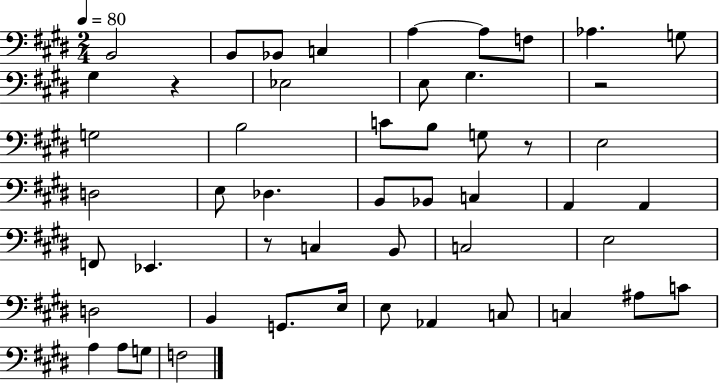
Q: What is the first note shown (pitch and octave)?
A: B2